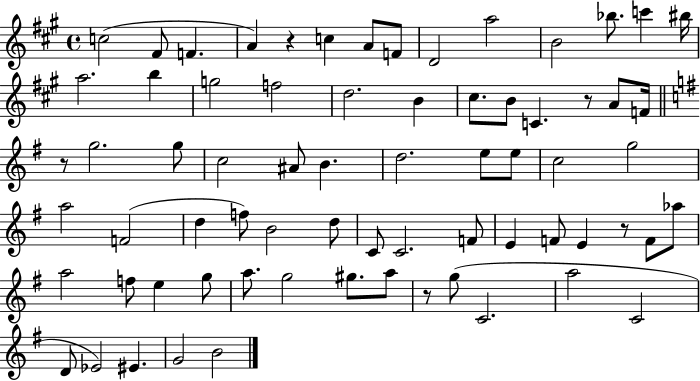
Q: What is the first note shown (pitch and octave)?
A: C5